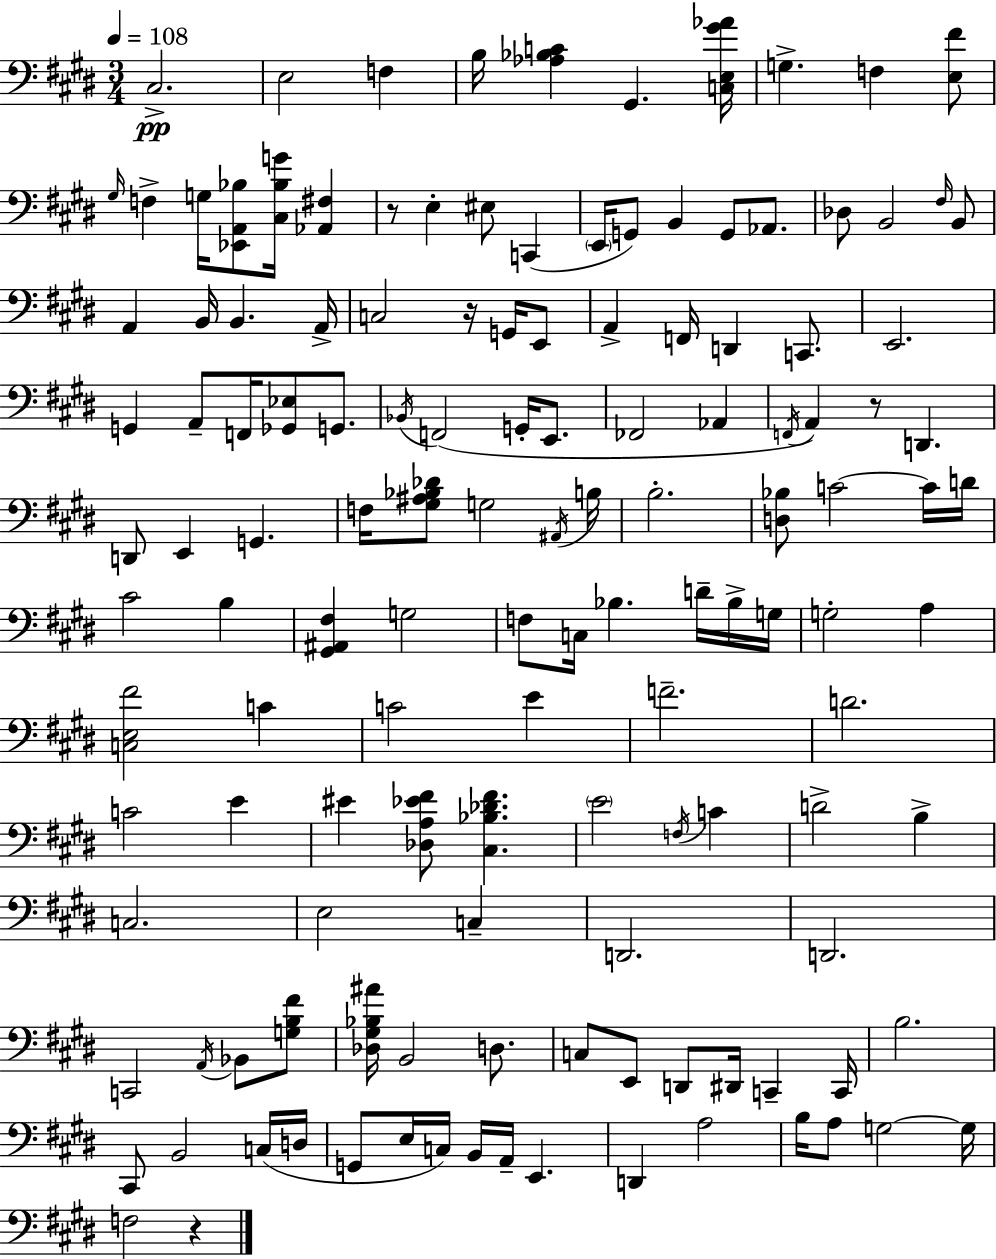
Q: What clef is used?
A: bass